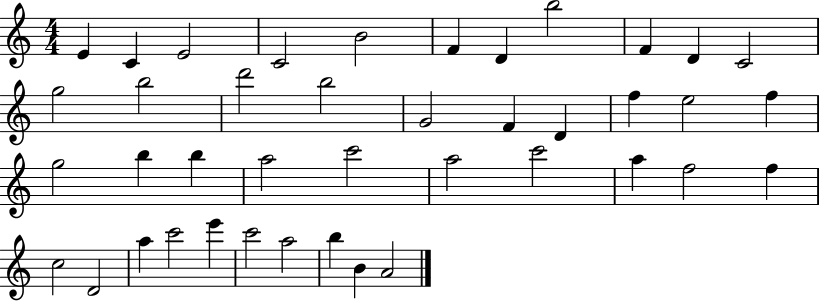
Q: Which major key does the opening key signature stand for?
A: C major